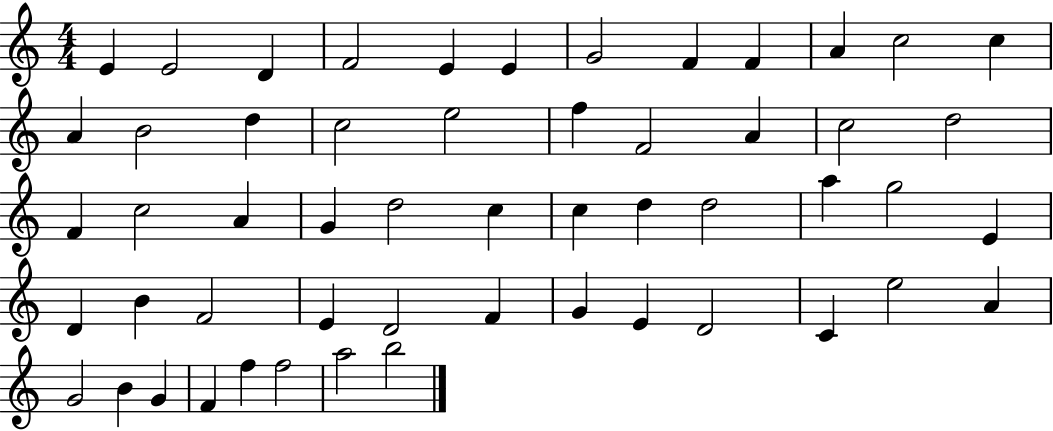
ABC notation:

X:1
T:
M:4/4
L:1/8
K:C
E2 E4 D2 | F4 E2 E2 | G4 F2 F2 | A2 c4 c2 |
A2 B4 d2 | c4 e4 | f2 F4 A2 | c4 d4 |
F2 c4 A2 | G2 d4 c2 | c2 d2 d4 | a2 g4 E2 |
D2 B2 F4 | E2 D4 F2 | G2 E2 D4 | C2 e4 A2 |
G4 B2 G2 | F2 f2 f4 | a4 b4 |]